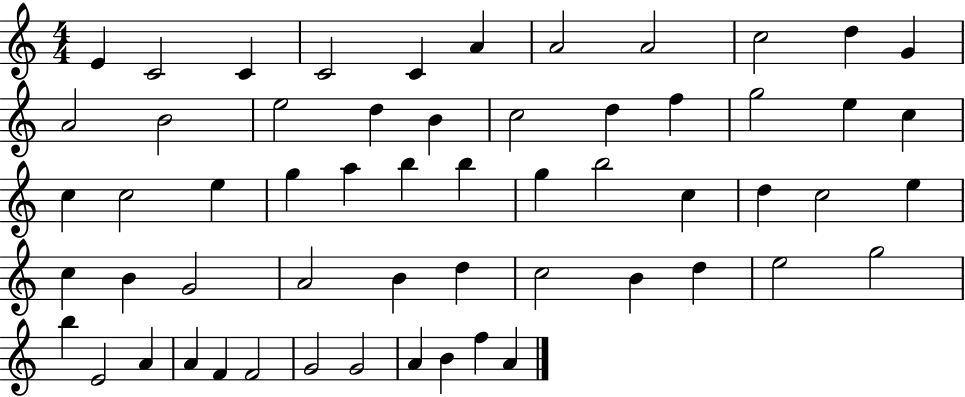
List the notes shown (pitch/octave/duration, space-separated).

E4/q C4/h C4/q C4/h C4/q A4/q A4/h A4/h C5/h D5/q G4/q A4/h B4/h E5/h D5/q B4/q C5/h D5/q F5/q G5/h E5/q C5/q C5/q C5/h E5/q G5/q A5/q B5/q B5/q G5/q B5/h C5/q D5/q C5/h E5/q C5/q B4/q G4/h A4/h B4/q D5/q C5/h B4/q D5/q E5/h G5/h B5/q E4/h A4/q A4/q F4/q F4/h G4/h G4/h A4/q B4/q F5/q A4/q